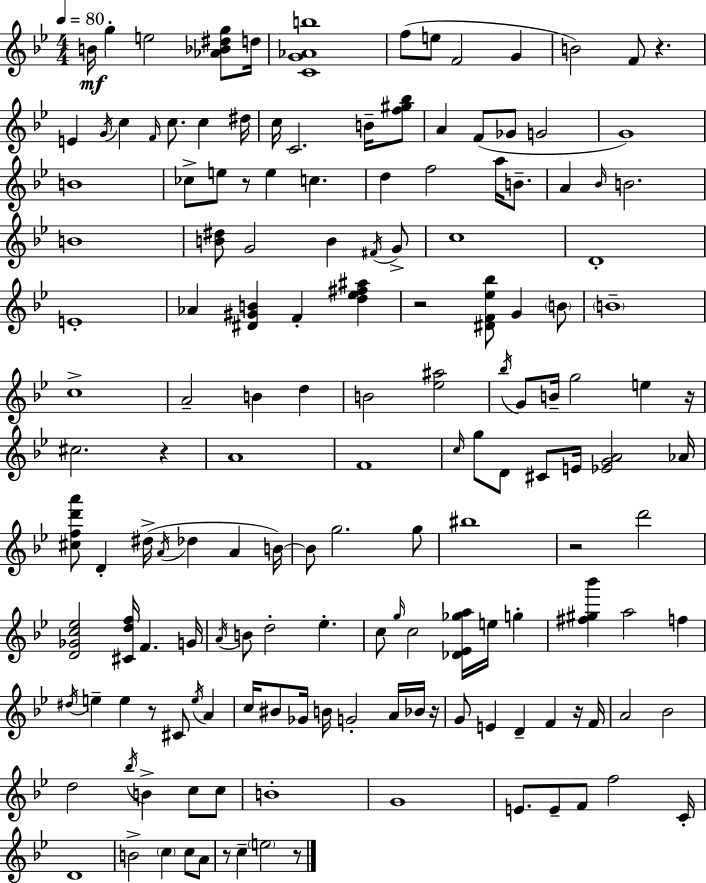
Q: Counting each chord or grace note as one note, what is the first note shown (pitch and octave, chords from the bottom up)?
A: B4